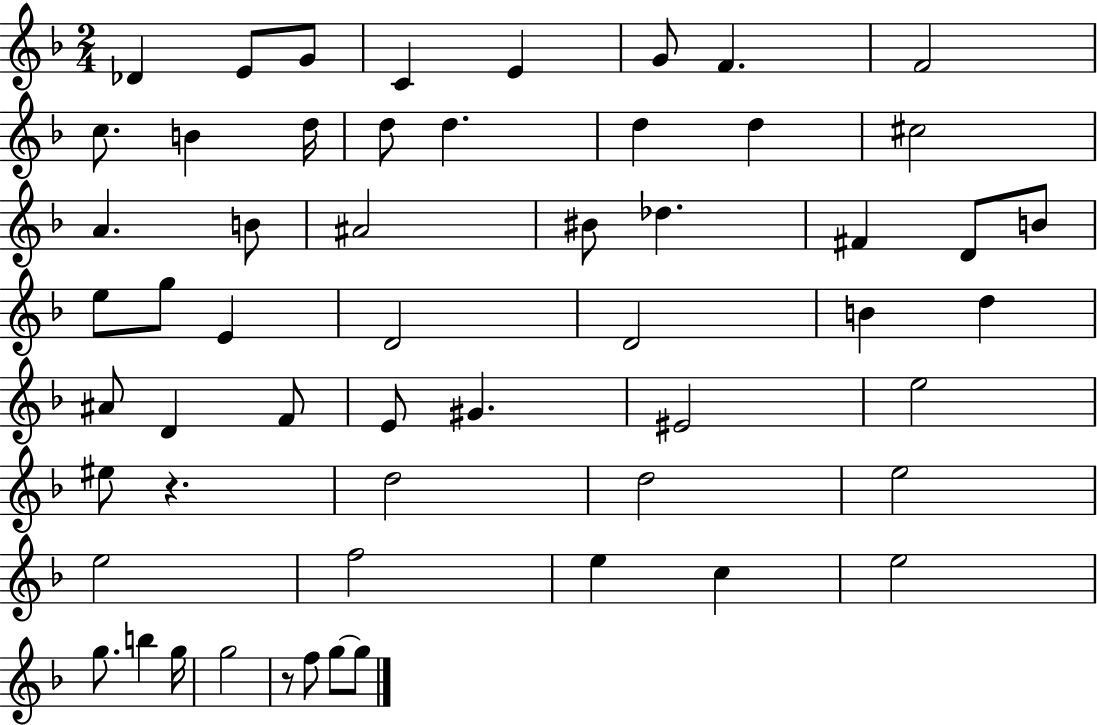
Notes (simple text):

Db4/q E4/e G4/e C4/q E4/q G4/e F4/q. F4/h C5/e. B4/q D5/s D5/e D5/q. D5/q D5/q C#5/h A4/q. B4/e A#4/h B#4/e Db5/q. F#4/q D4/e B4/e E5/e G5/e E4/q D4/h D4/h B4/q D5/q A#4/e D4/q F4/e E4/e G#4/q. E#4/h E5/h E#5/e R/q. D5/h D5/h E5/h E5/h F5/h E5/q C5/q E5/h G5/e. B5/q G5/s G5/h R/e F5/e G5/e G5/e